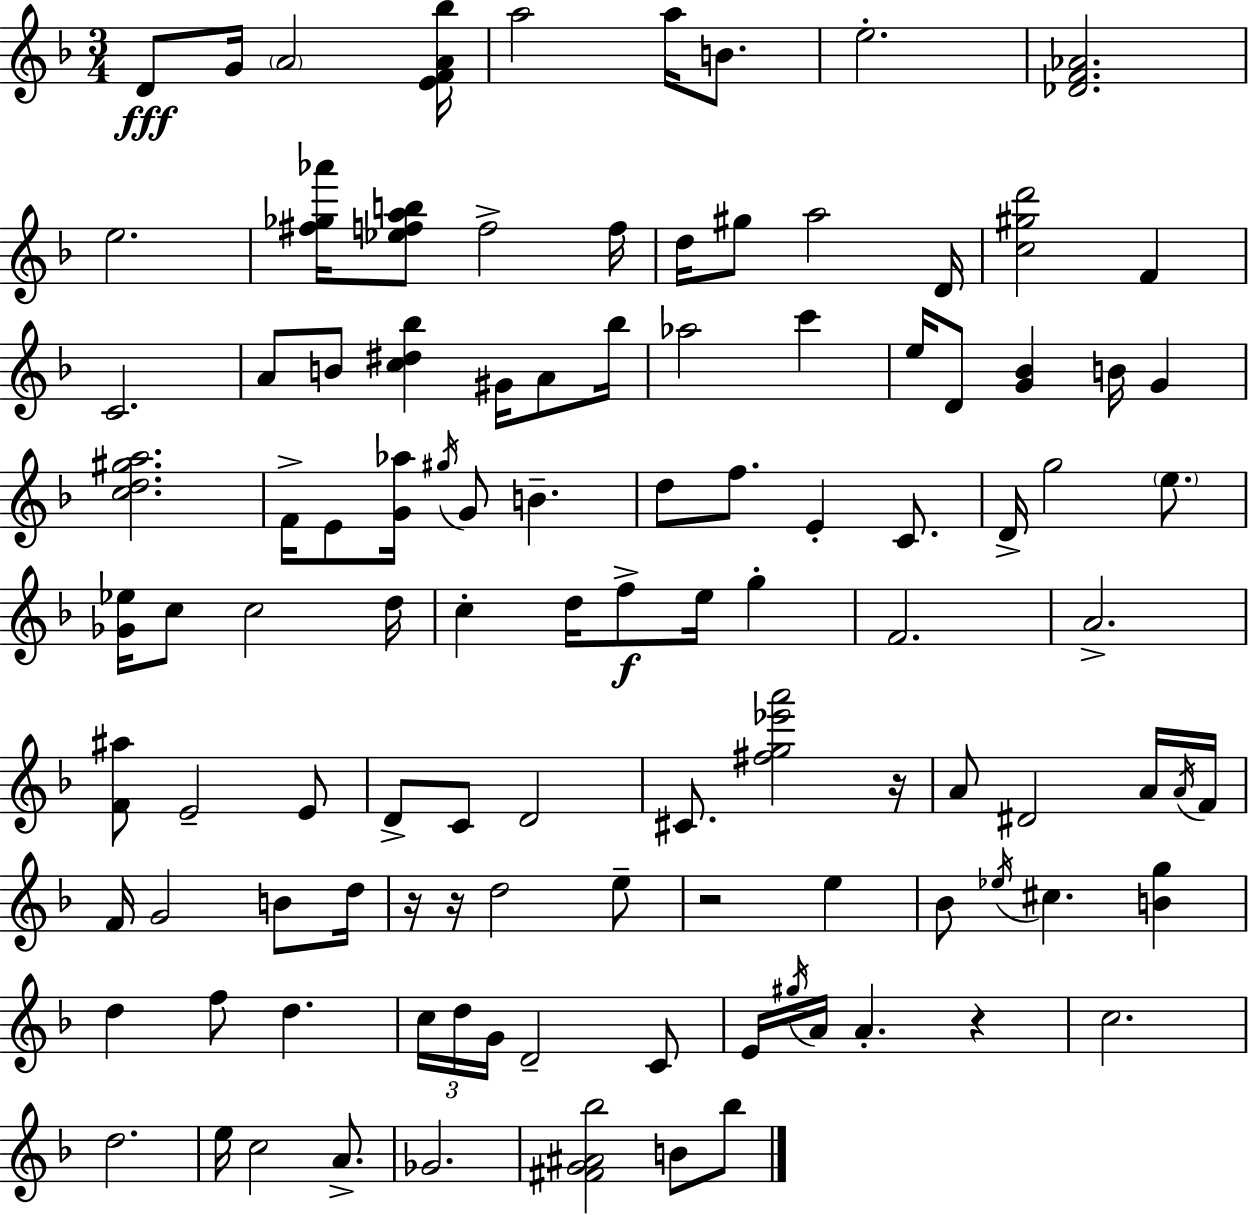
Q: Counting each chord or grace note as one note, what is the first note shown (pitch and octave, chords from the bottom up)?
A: D4